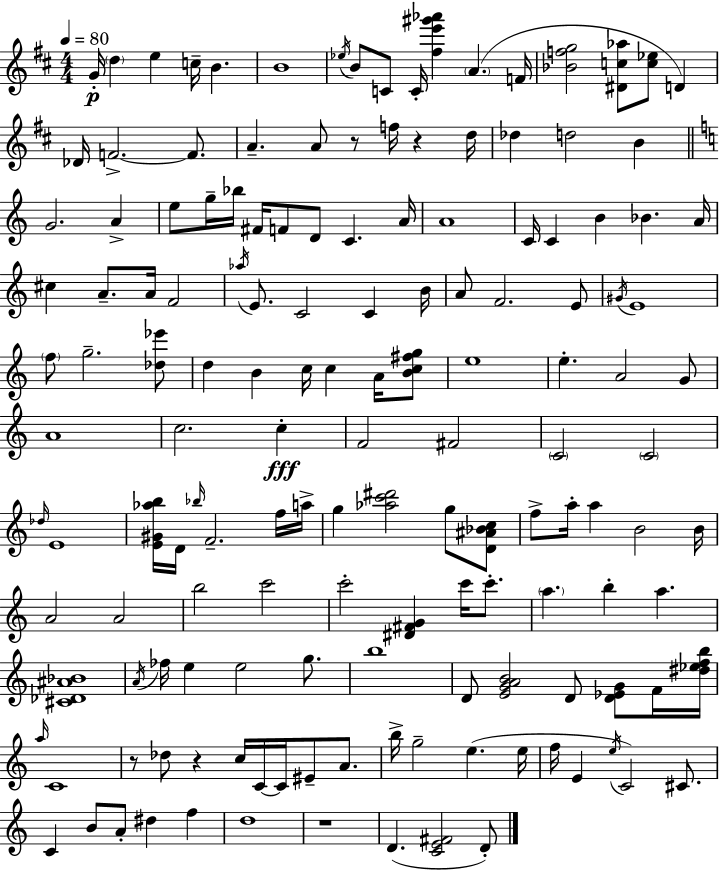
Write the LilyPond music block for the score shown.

{
  \clef treble
  \numericTimeSignature
  \time 4/4
  \key d \major
  \tempo 4 = 80
  g'16-.\p \parenthesize d''4 e''4 c''16-- b'4. | b'1 | \acciaccatura { ees''16 } b'8 c'8 c'16-. <fis'' e''' gis''' aes'''>4 \parenthesize a'4.( f'16 | <bes' f'' g''>2 <dis' c'' aes''>8 <c'' ees''>8 d'4) | \break des'16 f'2.->~ f'8. | a'4.-- a'8 r8 f''16 r4 d''16 | des''4 d''2 b'4 | \bar "||" \break \key c \major g'2. a'4-> | e''8 g''16-- bes''16 fis'16 f'8 d'8 c'4. a'16 | a'1 | c'16 c'4 b'4 bes'4. a'16 | \break cis''4 a'8.-- a'16 f'2 | \acciaccatura { aes''16 } e'8. c'2 c'4 b'16 | a'8 f'2. e'8 | \acciaccatura { gis'16 } e'1 | \break \parenthesize f''8 g''2.-- <des'' ees'''>8 | d''4 b'4 c''16 c''4 a'16 <b' c'' fis'' g''>8 | e''1 | e''4.-. a'2 g'8 | \break a'1 | c''2. c''4-.\fff | f'2 fis'2 | \parenthesize c'2 \parenthesize c'2 | \break \grace { des''16 } e'1 | <e' gis' aes'' b''>16 d'16 \grace { bes''16 } f'2.-- f''16 a''16-> | g''4 <aes'' c''' dis'''>2 g''8 <d' ais' bes' c''>8 | f''8-> a''16-. a''4 b'2 b'16 | \break a'2 a'2 | b''2 c'''2 | c'''2-. <dis' fis' g'>4 c'''16 c'''8.-. | \parenthesize a''4. b''4-. a''4. | \break <cis' des' ais' bes'>1 | \acciaccatura { a'16 } fes''16 e''4 e''2 g''8. | b''1 | d'8 <e' g' a' b'>2 d'8 <d' ees' g'>8 f'16 <dis'' ees'' f'' b''>16 | \break \grace { a''16 } c'1 | r8 des''8 r4 c''16 c'16~ c'16 eis'8-- a'8. | b''16-> g''2-- e''4.( e''16 | f''16 e'4 \acciaccatura { e''16 } c'2) cis'8. | \break c'4 b'8 a'8-. dis''4 f''4 | d''1 | r1 | d'4.( <c' e' fis'>2 d'8-.) | \break \bar "|."
}